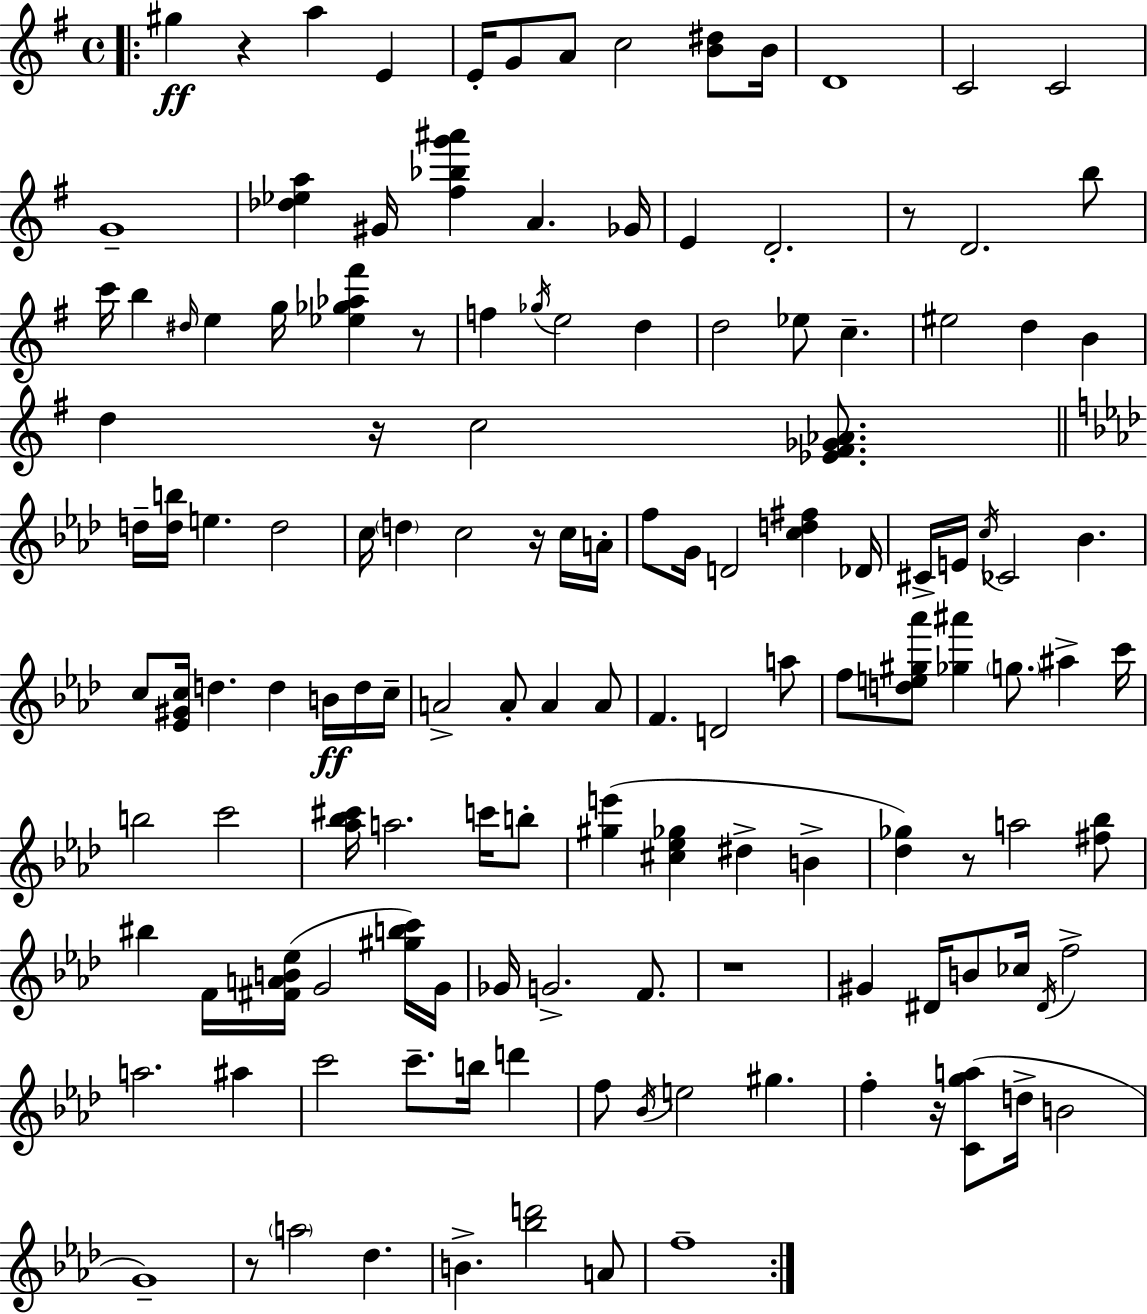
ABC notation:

X:1
T:
M:C
L:1/8
K:Em
|: !ff!^g2 z2 a2 E2 | .E/2 G A c4 [B^d] B/2 | D8 | C4 C4 |
!tenuto!G8 | [_d_ea]2 ^G/2 [f_b=g'^a']2 =A3 _G/2 | E2 .D6 | z D6 b |
c'/2 b2 {^d/2} e2 g/2 [_e_g_af']2 z | =f2 {/_g/2} e4 d2 | d4 _e !tenuto!c3 | ^e4 d2 B2 |
d2 z/2 c4 [_EF_G_A]3/2 ||
K:Fm
!tenuto!=d/2 [=d=b]/2 =e3 =d4 | c/2 =d2 c4 z/2 c/2 .=A/2 | f G/2 =D4 [c=d^f]2 _D/2 | !accent!^C/2 =E/2 {/=c/2} _C4 B3 |
c [E^Gc]/2 =d3 =d2 !ff!=B/2 =d/2 !tenuto!c/2 | !accent!=A4 .=A =A2 =A | F3 =D4 =a | f [=d=e^ga'] [_g^a']2 =g3/2 !accent!^a2 c'/2 |
=b4 c'4 | [ab^c']/2 =a6 =c'/2 .=b | ([^g=e']2 [^c_e_g]2 !accent!^d2 !accent!=B2 | [d_g]2) z =a4 [^fb] |
^b2 F/2 ([^F=A=Be]/2 G4 [^g=bc']/2) =G/2 | _G/2 !accent!=G6 F3/2 | z8 | ^G2 ^D/2 =B _c/2 {/^D/2} !accent!f4 |
=a6 ^a2 | c'4 !tenuto!c'3/2 =b/2 =d'2 | f {/B/2} =e4 ^g3 | .f2 z/2 ([Cg=a] !accent!=d/2 =B4 |
!tenuto!G8) | z =a4 d3 | !accent!=B3 [_b=d']4 =A | !tenuto!f8 :|